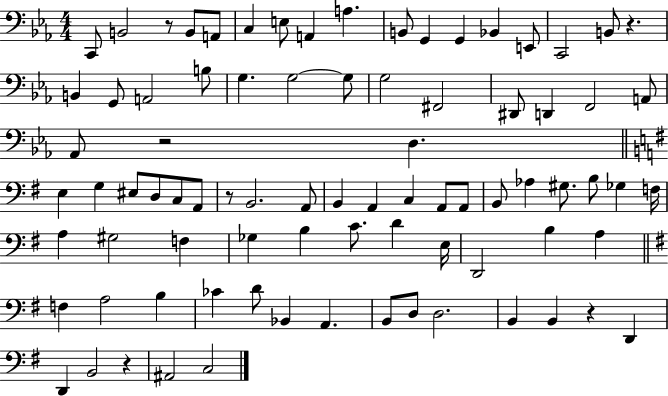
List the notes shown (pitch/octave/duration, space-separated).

C2/e B2/h R/e B2/e A2/e C3/q E3/e A2/q A3/q. B2/e G2/q G2/q Bb2/q E2/e C2/h B2/e R/q. B2/q G2/e A2/h B3/e G3/q. G3/h G3/e G3/h F#2/h D#2/e D2/q F2/h A2/e Ab2/e R/h D3/q. E3/q G3/q E#3/e D3/e C3/e A2/e R/e B2/h. A2/e B2/q A2/q C3/q A2/e A2/e B2/e Ab3/q G#3/e. B3/e Gb3/q F3/s A3/q G#3/h F3/q Gb3/q B3/q C4/e. D4/q E3/s D2/h B3/q A3/q F3/q A3/h B3/q Cb4/q D4/e Bb2/q A2/q. B2/e D3/e D3/h. B2/q B2/q R/q D2/q D2/q B2/h R/q A#2/h C3/h